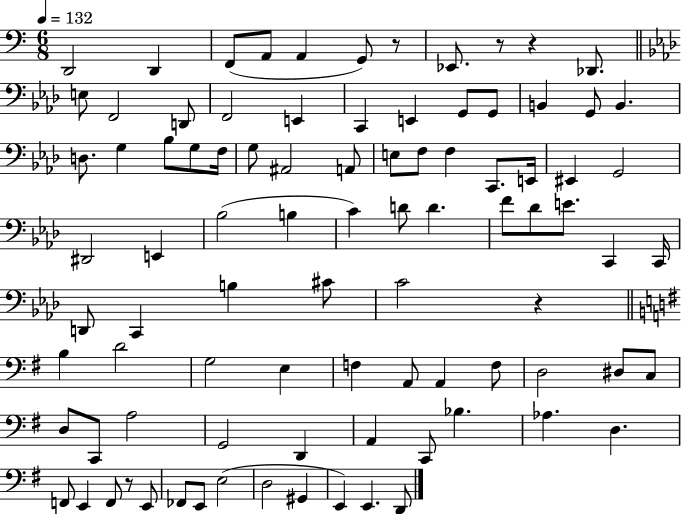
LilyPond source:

{
  \clef bass
  \numericTimeSignature
  \time 6/8
  \key c \major
  \tempo 4 = 132
  d,2 d,4 | f,8( a,8 a,4 g,8) r8 | ees,8. r8 r4 des,8. | \bar "||" \break \key aes \major e8 f,2 d,8 | f,2 e,4 | c,4 e,4 g,8 g,8 | b,4 g,8 b,4. | \break d8. g4 bes8 g8 f16 | g8 ais,2 a,8 | e8 f8 f4 c,8. e,16 | eis,4 g,2 | \break dis,2 e,4 | bes2( b4 | c'4) d'8 d'4. | f'8 des'8 e'8. c,4 c,16 | \break d,8 c,4 b4 cis'8 | c'2 r4 | \bar "||" \break \key g \major b4 d'2 | g2 e4 | f4 a,8 a,4 f8 | d2 dis8 c8 | \break d8 c,8 a2 | g,2 d,4 | a,4 c,8 bes4. | aes4. d4. | \break f,8 e,4 f,8 r8 e,8 | fes,8 e,8 e2( | d2 gis,4 | e,4) e,4. d,8 | \break \bar "|."
}